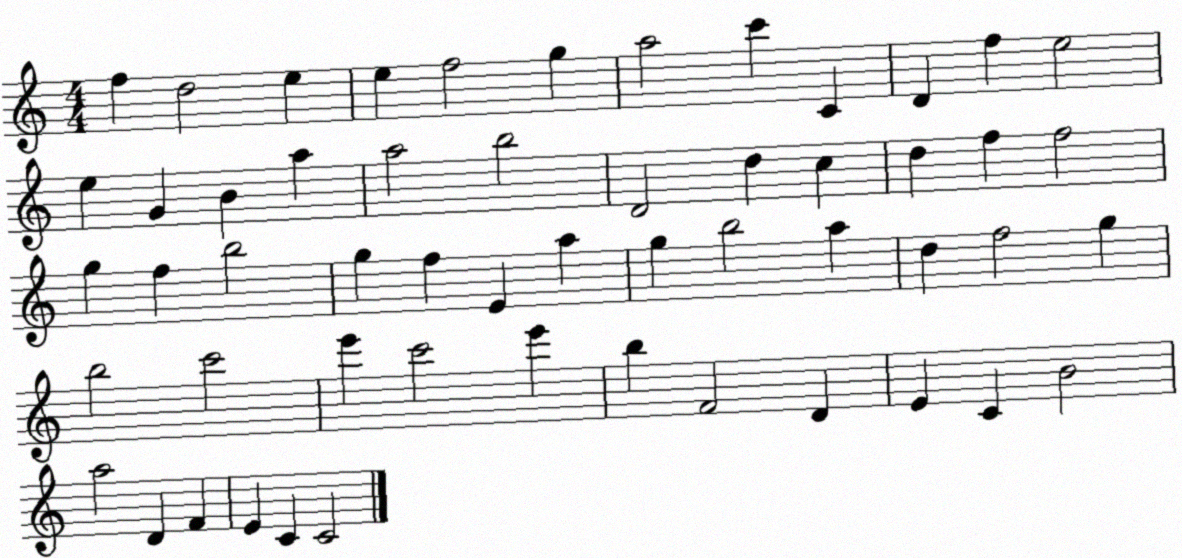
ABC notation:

X:1
T:
M:4/4
L:1/8
K:C
f2 d4 e2 | e2 f4 g2 | a4 c'2 C2 | D2 f2 e4 |
e2 G2 B2 a2 | a4 b4 | D4 d2 c2 | d2 f2 f4 |
g2 f2 b4 | g2 f2 E2 a2 | g2 b4 a2 | d2 f4 g2 |
b4 c'4 | e'2 c'4 e'2 | b2 F4 D2 | E2 C2 B4 |
a4 D2 F2 | E2 C2 C4 |]